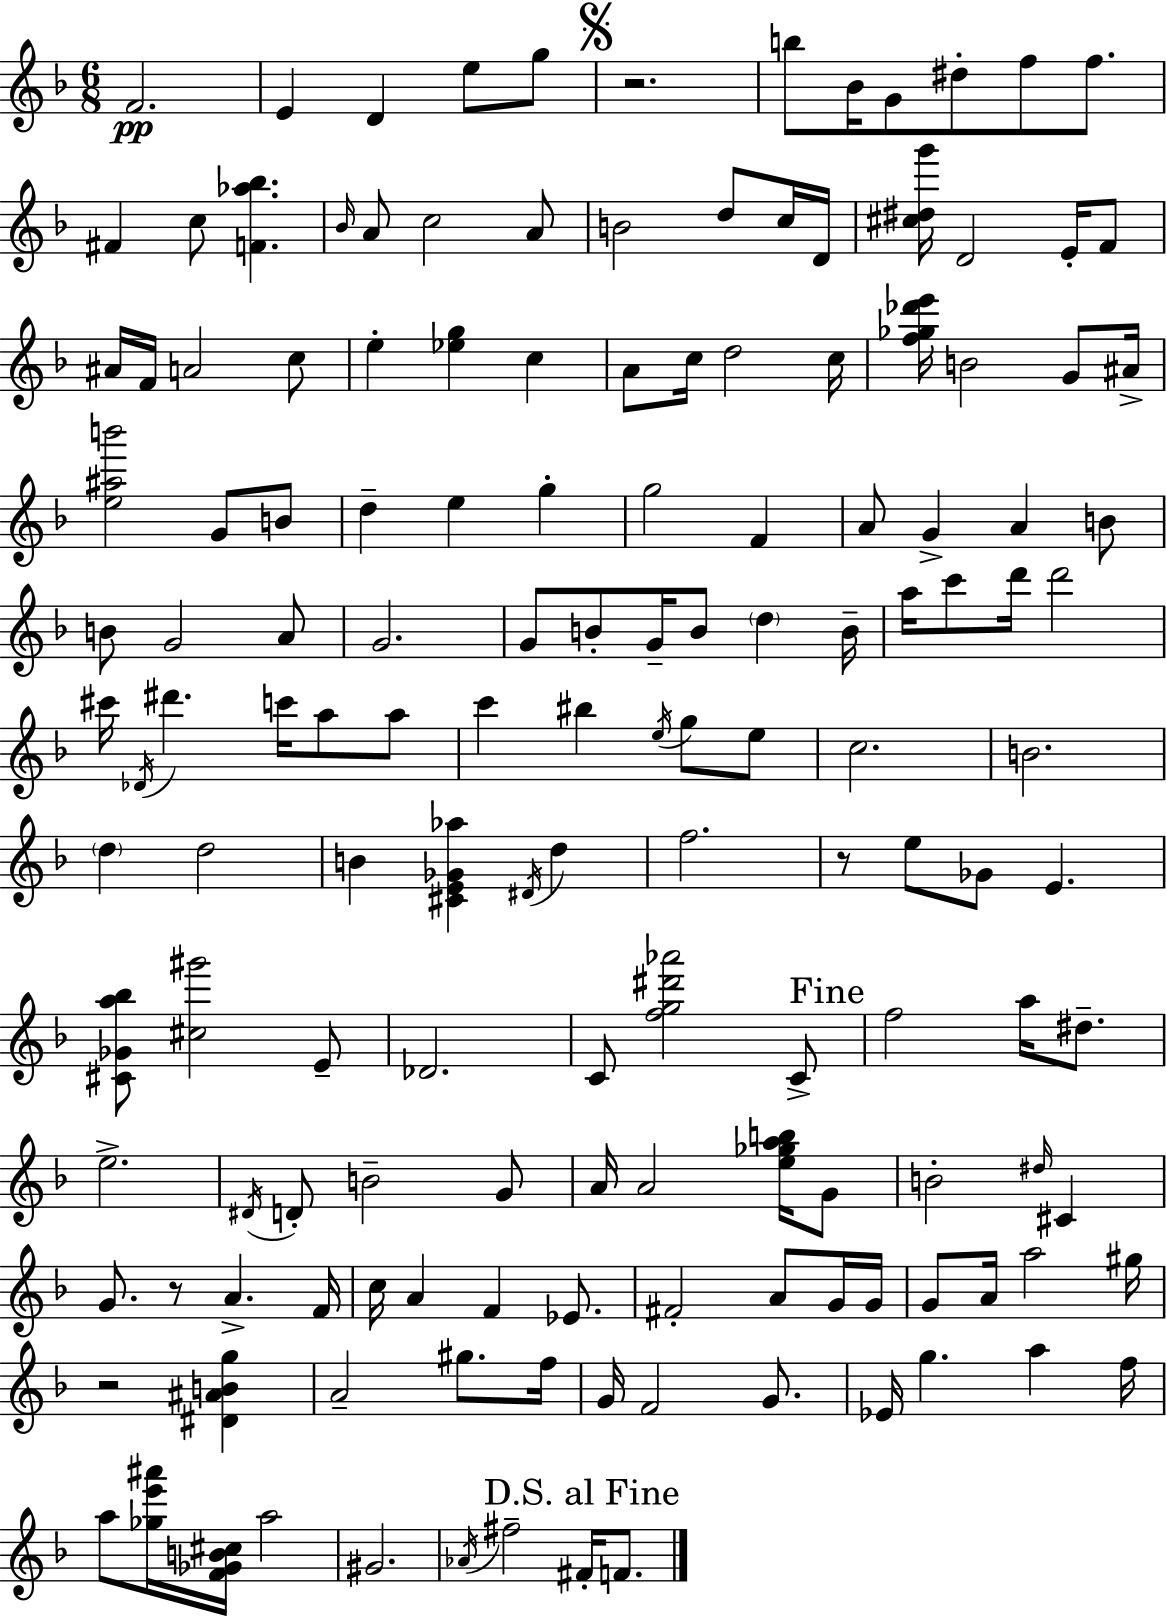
F4/h. E4/q D4/q E5/e G5/e R/h. B5/e Bb4/s G4/e D#5/e F5/e F5/e. F#4/q C5/e [F4,Ab5,Bb5]/q. {Bb4/s} A4/e C5/h A4/e B4/h D5/e C5/s D4/s [C#5,D#5,G6]/s D4/h E4/s F4/e A#4/s F4/s A4/h C5/e E5/q [Eb5,G5]/q C5/q A4/e C5/s D5/h C5/s [F5,Gb5,Db6,E6]/s B4/h G4/e A#4/s [E5,A#5,B6]/h G4/e B4/e D5/q E5/q G5/q G5/h F4/q A4/e G4/q A4/q B4/e B4/e G4/h A4/e G4/h. G4/e B4/e G4/s B4/e D5/q B4/s A5/s C6/e D6/s D6/h C#6/s {Db4/s} D#6/q. C6/s A5/e A5/e C6/q B#5/q {E5/s} G5/e E5/e C5/h. B4/h. D5/q D5/h B4/q [C#4,E4,Gb4,Ab5]/q {D#4/s} D5/q F5/h. R/e E5/e Gb4/e E4/q. [C#4,Gb4,A5,Bb5]/e [C#5,G#6]/h E4/e Db4/h. C4/e [F5,G5,D#6,Ab6]/h C4/e F5/h A5/s D#5/e. E5/h. {D#4/s} D4/e B4/h G4/e A4/s A4/h [E5,Gb5,A5,B5]/s G4/e B4/h {D#5/s} C#4/q G4/e. R/e A4/q. F4/s C5/s A4/q F4/q Eb4/e. F#4/h A4/e G4/s G4/s G4/e A4/s A5/h G#5/s R/h [D#4,A#4,B4,G5]/q A4/h G#5/e. F5/s G4/s F4/h G4/e. Eb4/s G5/q. A5/q F5/s A5/e [Gb5,E6,A#6]/s [F4,Gb4,B4,C#5]/s A5/h G#4/h. {Ab4/s} F#5/h F#4/s F4/e.